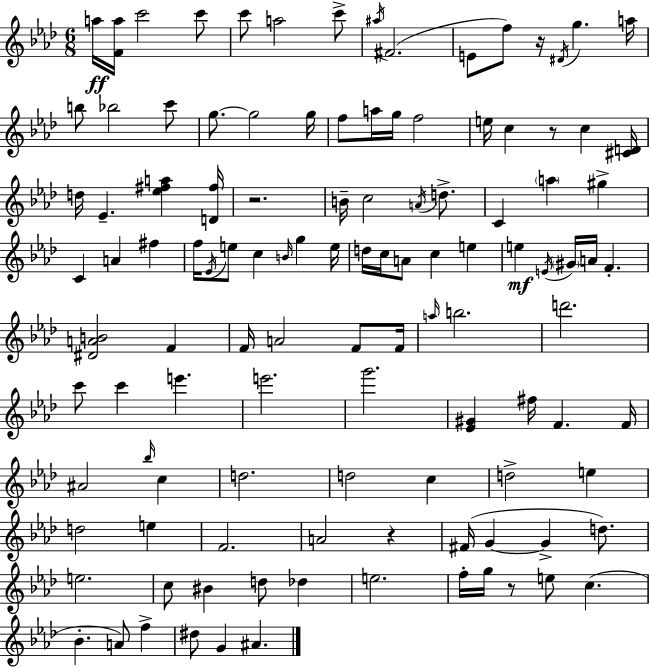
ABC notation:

X:1
T:
M:6/8
L:1/8
K:Ab
!ff!=a/2 [F=a]/2 c'4 c' | c' =a4 !accent!c' | {/^a/2} (^F6 | =E f) z/2 {/^D/2} g3 =a/2 |
=b _b4 c' | g3/2- g4 g/2 | f =a/2 g/2 f4 | =e/2 c2 z c2 [^C=D]/2 |
=d/2 !tenuto!E3 [e^f=a]2 [=D^f]/2 | z6 | !tenuto!=B/2 c4 {/=A/2} !accent!=d3/2 | C2 =a2 !accent!^g2 |
C2 =A2 ^f2 | f/2 {/E/2} =e c2 {=B/2} g2 =e/2 | =d/2 c/2 =A c2 =e2 | !mf!=e2 {/=E/2} ^G/2 =A/2 .F3 |
[^D=A=B]4 F2 | F/2 =A4 F F/2 | {=a/2} =b6 | =d'6 |
c' c'2 =e'3 | =e'6 | g'6 | [E^G]2 ^f/2 =F3 =F/2 |
^A4 {b/2} c2 | =d6 | =d4 c2 | !accent!=d4 =e2 |
=d4 =e2 | F6 | =A4 z2 | (^F/2 G2- !accent!G2 =d3/2) |
=e6 | c ^B2 =d _d2 | =e6 | .f/2 g/2 z =e (c3 |
.B3 =A) !accent!f2 | ^d G2 ^A3 |]